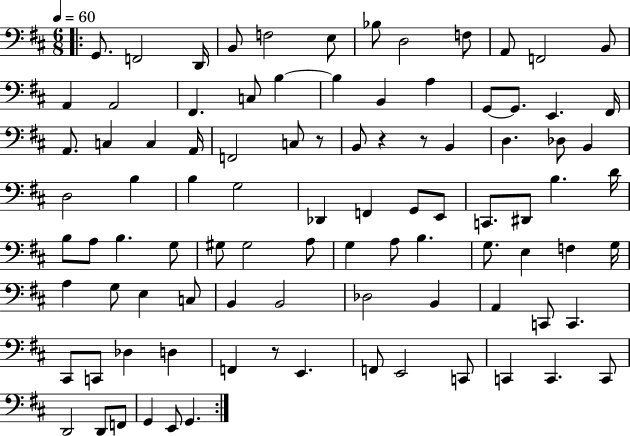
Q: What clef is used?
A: bass